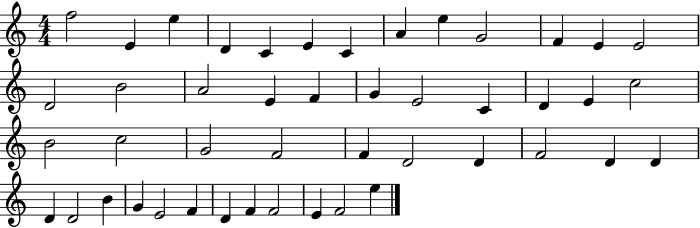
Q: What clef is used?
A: treble